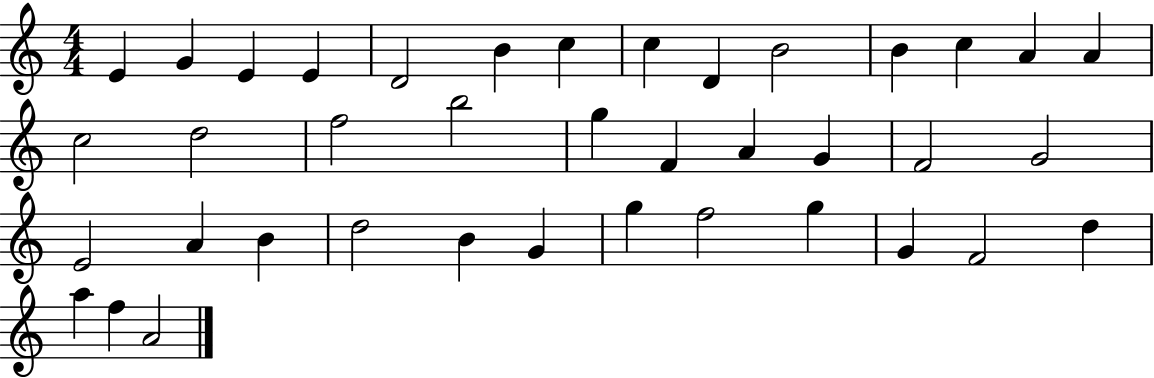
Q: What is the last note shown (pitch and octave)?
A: A4